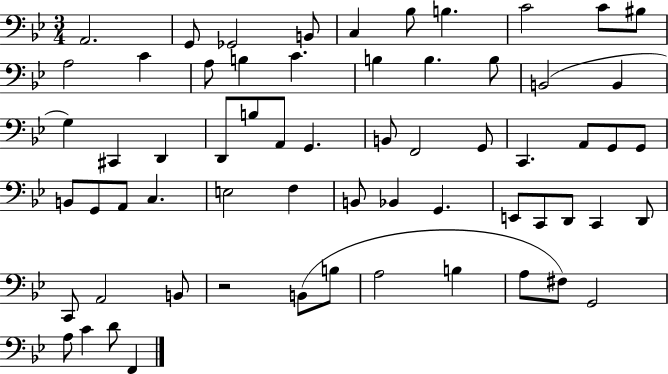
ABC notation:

X:1
T:
M:3/4
L:1/8
K:Bb clef=bass
A,,6 | G,, _G,,4 =B,, | C,2 B, =B,3 | C4 C ^B, |
A,4 C2 | A, =B,2 C3 | =B,2 =B,3 =B, | (=B,,4 =B,,2 |
G,2) ^C,,2 D,,2 | D,, =B, A,, G,,3 | =B,, F,,4 G,, | C,,3 A,, G,, G,, |
=B,, G,, A,, C,3 | =E,4 F,2 | =B,, _B,,2 G,,3 | =E,, C,, D,, C,,2 D,, |
C,, A,,4 =B,, | z4 (=B,, =B, | A,4 =B,2 | A, ^F,) G,,4 |
A, C2 D F,,2 |]